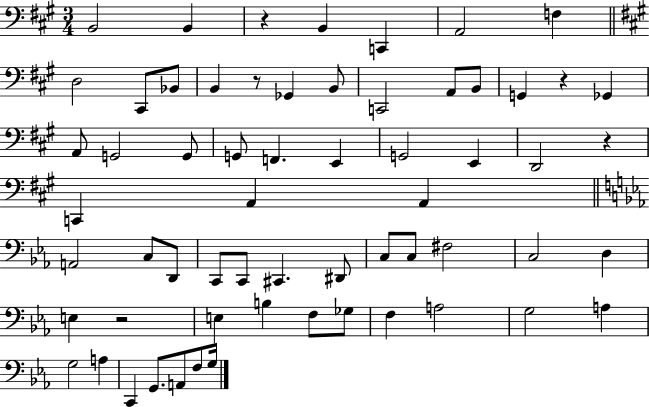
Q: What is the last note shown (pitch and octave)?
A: G3